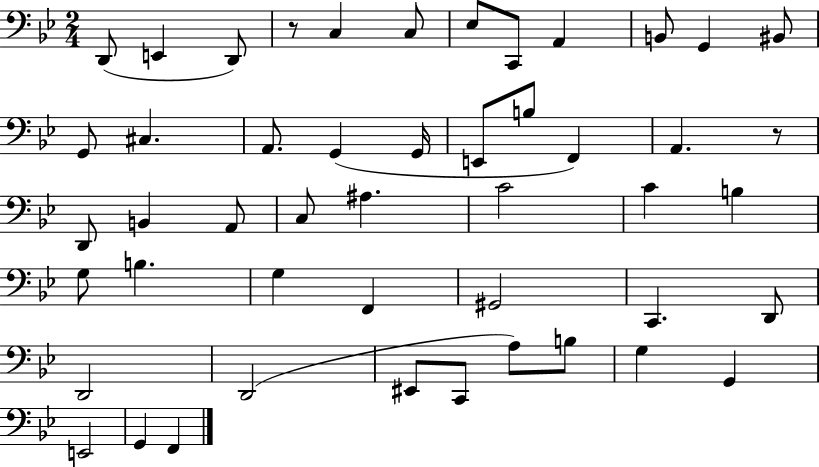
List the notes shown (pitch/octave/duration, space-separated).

D2/e E2/q D2/e R/e C3/q C3/e Eb3/e C2/e A2/q B2/e G2/q B#2/e G2/e C#3/q. A2/e. G2/q G2/s E2/e B3/e F2/q A2/q. R/e D2/e B2/q A2/e C3/e A#3/q. C4/h C4/q B3/q G3/e B3/q. G3/q F2/q G#2/h C2/q. D2/e D2/h D2/h E#2/e C2/e A3/e B3/e G3/q G2/q E2/h G2/q F2/q